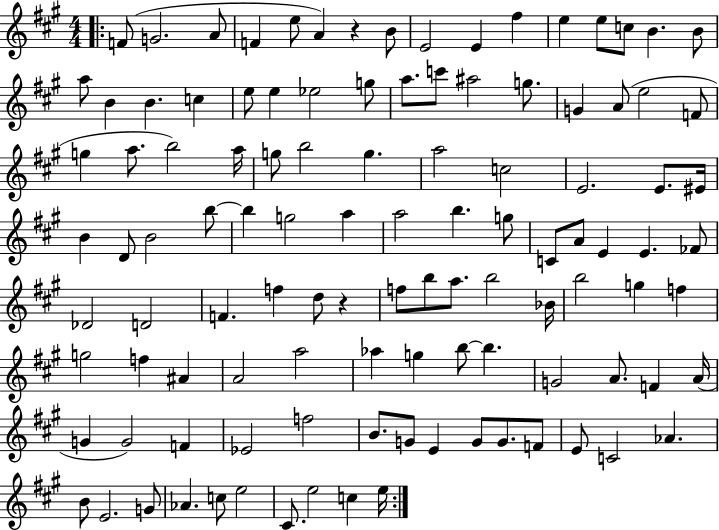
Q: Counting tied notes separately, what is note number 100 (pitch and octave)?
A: E4